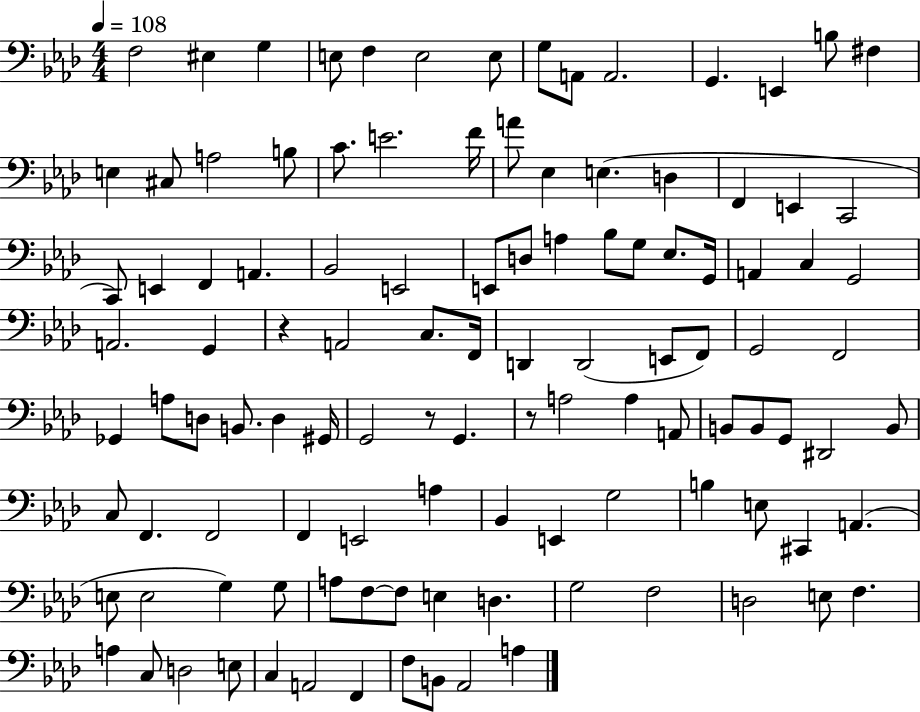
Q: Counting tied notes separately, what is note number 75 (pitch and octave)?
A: F2